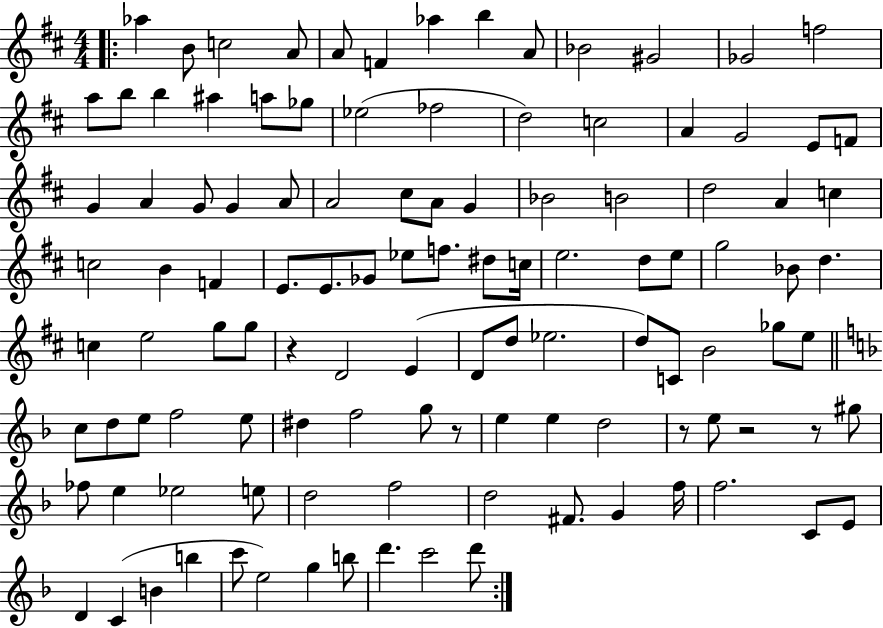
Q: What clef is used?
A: treble